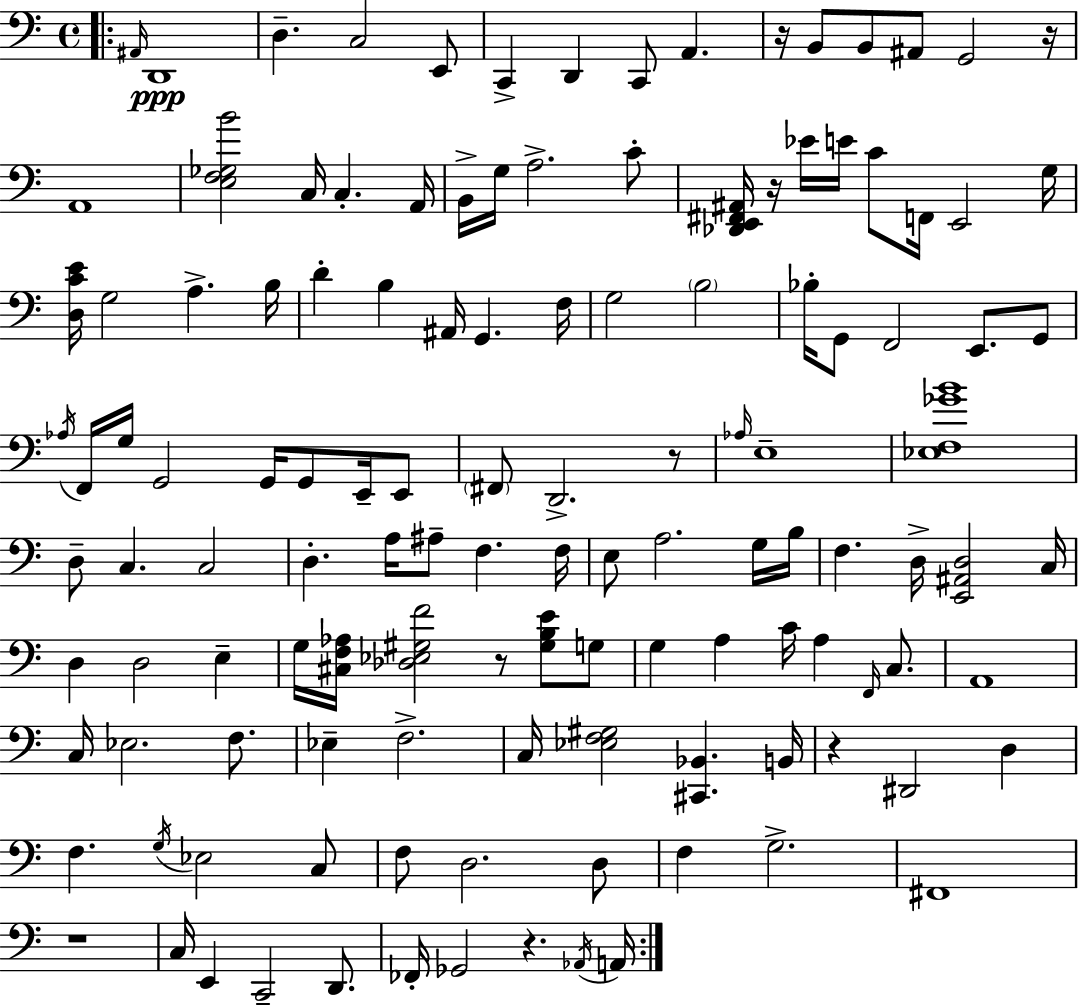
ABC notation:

X:1
T:
M:C
L:1/8
K:Am clef=bass
|: {^A,,/2} !ppp!D,,8 | !tenuto!D,3 C,4 E,, | !accent!C,,2 D,,2 C,, A,,3 | z/2 B,, B,, ^A,, G,,4 z/2 |
A,,8 | [E,F,_G,B]4 C,/2 .C,3 A,,/2 | !accent!B,,/2 G,/2 !accent!A,6 .C | [_D,,E,,^F,,^A,,]/2 z/2 _E/2 =E/2 C =F,,/2 =E,,4 G,/2 |
[D,CE]/2 G,4 !accent!A,3 B,/2 | .D2 B,2 ^A,,/2 G,,3 F,/2 | G,4 B,4 | ._B,/2 G,, F,,4 E,,3/2 G,, |
{/_A,/2} F,,/2 G,/2 G,,4 G,,/2 G,, !tenuto!E,,/2 E,, | ^F,, !accent!D,,6 z | {_A,/2} !tenuto!E,8 | [_E,F,_GB]8 |
!tenuto!D, C,3 C,4 | .D,3 A,/2 !tenuto!^A, F,3 F,/2 | E, A,6 G,/2 B,/2 | F,3 !accent!D,/2 [E,,^A,,D,]4 C,/2 |
D,2 D,4 !tenuto!E,2 | G,/2 [^C,F,_A,]/2 [_D,_E,^G,F]4 z [^G,B,=E] =G, | G,2 A,2 C/2 A,2 {F,,/2} C,3/2 | A,,8 |
C,/2 _E,6 F,3/2 | !tenuto!_E,2 !accent!F,6 | C,/2 [_E,F,^G,]4 [^C,,_B,,]3 =B,,/2 | z2 ^D,,4 =D,2 |
F,3 {/G,/2} _E,4 C, | F, D,6 D, | F,2 !accent!G,6 | ^F,,8 |
z8 | C,/2 E,,2 !tenuto!C,,4 D,,3/2 | ._F,,/2 _G,,4 z3 {/_A,,/2} =A,,/2 :|